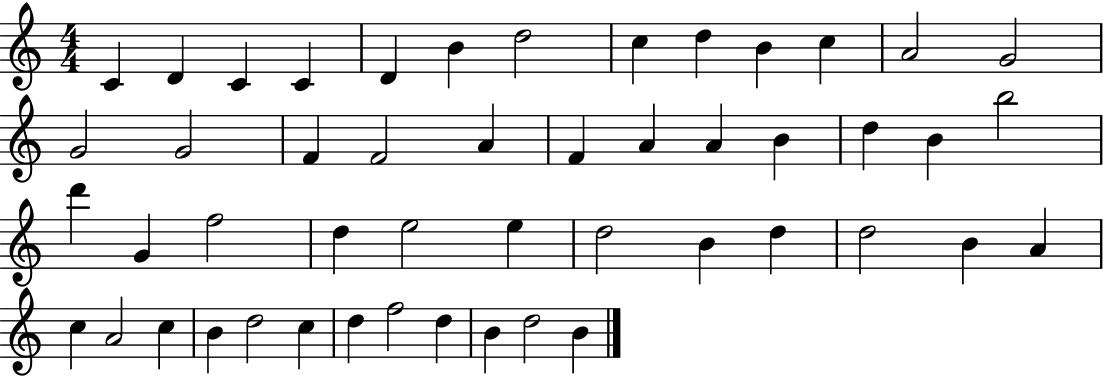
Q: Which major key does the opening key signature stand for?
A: C major